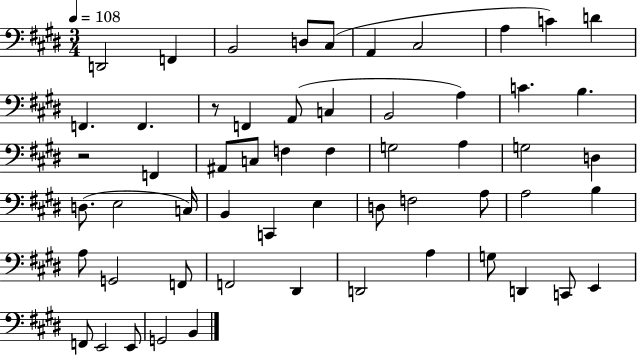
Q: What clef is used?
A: bass